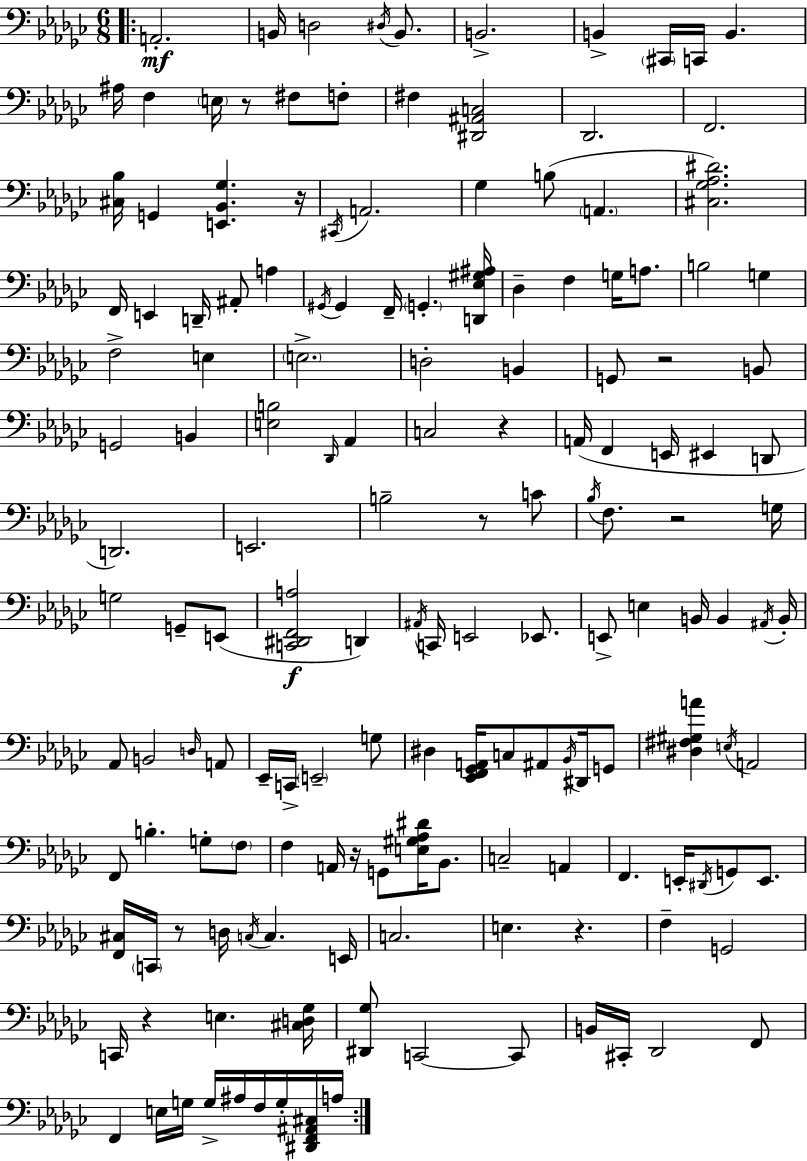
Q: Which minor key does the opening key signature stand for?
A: Eb minor